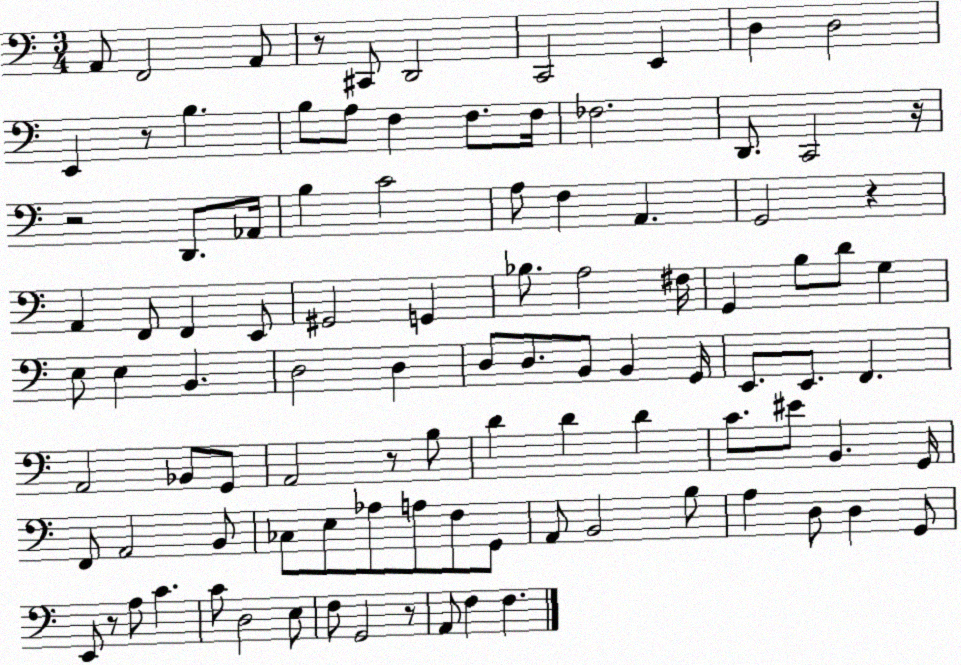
X:1
T:
M:3/4
L:1/8
K:C clef=bass
A,, F,,4 A,, | z ^C,, D,,4 | C,,4 E,,2 | D,2 D,4 |
E,,2 z B,3 | B, A, F,2 F,3/2 F,/2 | _F,6 | D,,3/2 C,,4 z/2 |
z4 D,,3/2 _A,,/2 | B,2 C4 | A, F,2 A,,3 | G,,4 z2 |
A,,2 F,, F,,2 E,, | ^G,,4 =G,,2 | _B,3/2 A,4 ^F,/2 | G,,2 B, D G,2 |
E, E,2 B,,3 | D,4 D,2 | D, D,3/2 B,, B,,2 G,,/2 | E,,3/2 E,,3/2 F,,3 |
A,,4 _B,, G,, | A,,4 z B, | D2 D2 D2 | C3/2 ^E B,,3 G,,/2 |
F,, A,,4 B,, | _C, E, _A, =A, F, G,, | A,, B,,4 B, | A,2 D, D,2 G,, |
E,, z A, C3 | C D,4 E, | F, G,,4 z | A,, F,2 F,3 |]